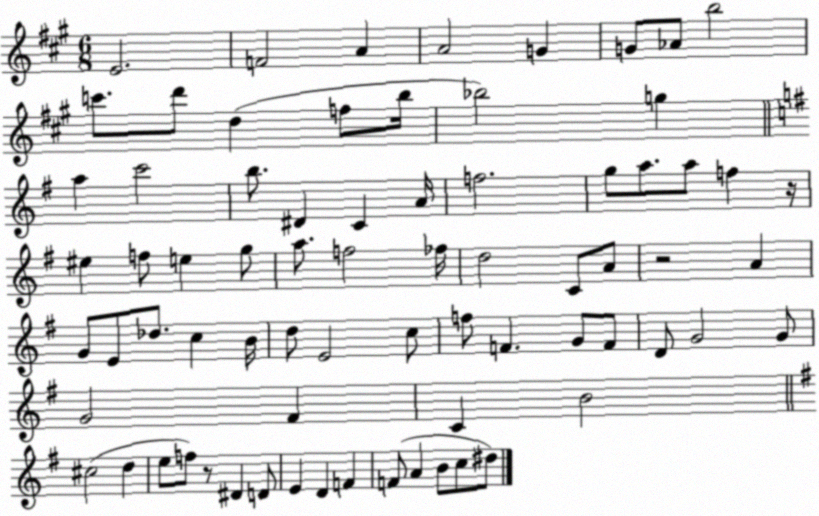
X:1
T:
M:6/8
L:1/8
K:A
E6 | =F4 A2 | A4 =G2 | =G _A b4 |
=c'3/2 d' (d2 =f b/2 | _b4) =g2 ||
K:Em
a2 c'4 | b3/2 ^D2 C2 A/2 | =f6 | g a3/2 a =f2 z/2 |
^e2 =f =e2 g | a3/2 =f4 _f/2 | d4 C A | z4 A2 |
G E _d3/2 c2 B/2 | d E4 c | =f =F3 G =F | D G4 G |
G4 F2 | C2 B4 ||
K:Em
(^c4 d2 | e =f) z ^D2 =D | E2 D2 =F2 | (=F A2 B c ^d) |]